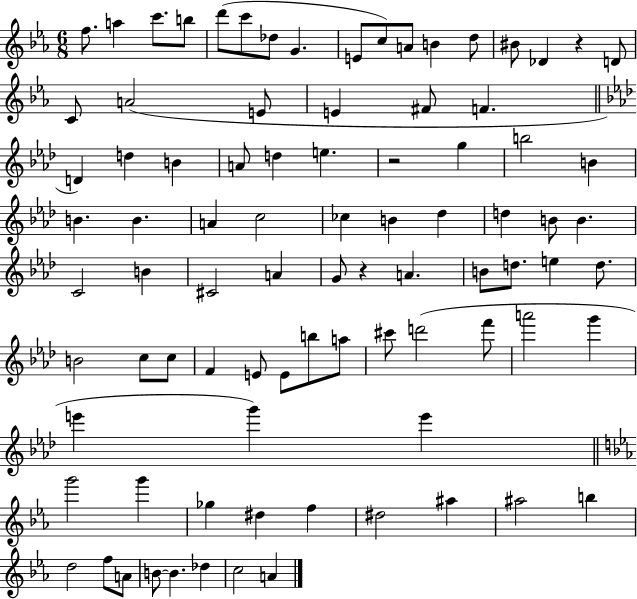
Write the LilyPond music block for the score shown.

{
  \clef treble
  \numericTimeSignature
  \time 6/8
  \key ees \major
  f''8. a''4 c'''8. b''8 | d'''8( c'''8 des''8 g'4. | e'8 c''8) a'8 b'4 d''8 | bis'8 des'4 r4 d'8 | \break c'8 a'2( e'8 | e'4 fis'8 f'4. | \bar "||" \break \key f \minor d'4) d''4 b'4 | a'8 d''4 e''4. | r2 g''4 | b''2 b'4 | \break b'4. b'4. | a'4 c''2 | ces''4 b'4 des''4 | d''4 b'8 b'4. | \break c'2 b'4 | cis'2 a'4 | g'8 r4 a'4. | b'8 d''8. e''4 d''8. | \break b'2 c''8 c''8 | f'4 e'8 e'8 b''8 a''8 | cis'''8 d'''2( f'''8 | a'''2 g'''4 | \break e'''4 g'''4) e'''4 | \bar "||" \break \key c \minor g'''2 g'''4 | ges''4 dis''4 f''4 | dis''2 ais''4 | ais''2 b''4 | \break d''2 f''8 a'8 | b'8~ b'4. des''4 | c''2 a'4 | \bar "|."
}